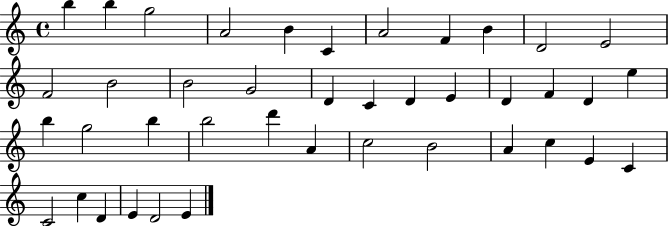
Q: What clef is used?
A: treble